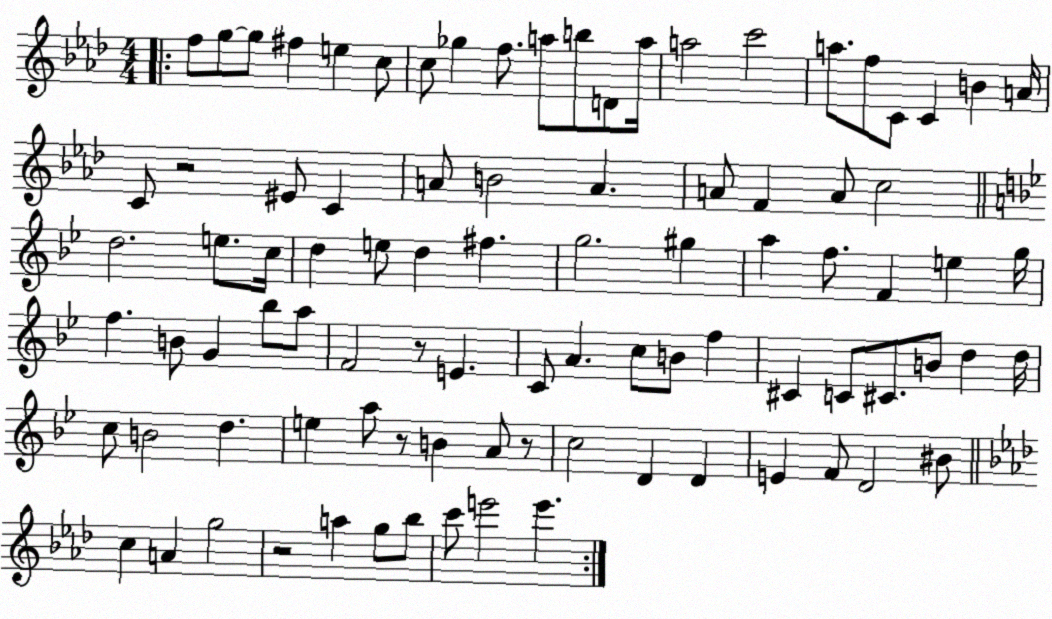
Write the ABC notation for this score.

X:1
T:
M:4/4
L:1/8
K:Ab
|: f g- g ^f2 =e2 c | c _g2 f3/2 =a =b =D =a/2 | =a4 c'4 | =a3/2 f C C2 =B2 =A/2 |
C z4 ^E C2 | =A =B4 =A3 | =A F2 =A c4 ||
K:Gm
d6 =e3/2 c/2 | d2 =e d2 ^f3 | g6 ^g2 | a2 f3/2 F2 =e2 g/2 |
f3 =B G2 _b a | F4 z =E3 | C A3 c =B f2 | ^C2 =C ^C3/2 =B d2 d/2 |
c =B4 d3 | =e2 a z =B2 A z | c4 D2 D2 | =E2 F D4 ^B ||
K:Ab
c2 =A2 g4 | z4 =a2 g b | c' =e'4 =e'3 :|